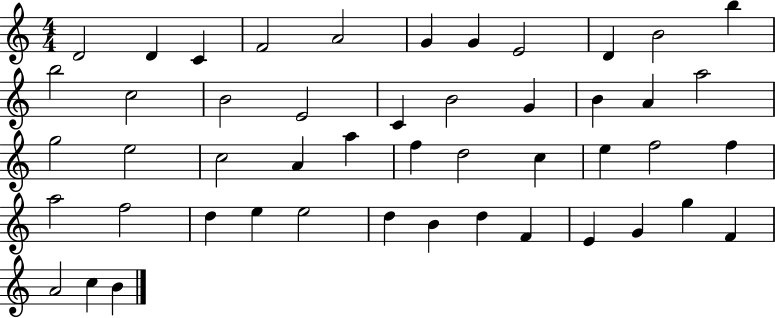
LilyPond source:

{
  \clef treble
  \numericTimeSignature
  \time 4/4
  \key c \major
  d'2 d'4 c'4 | f'2 a'2 | g'4 g'4 e'2 | d'4 b'2 b''4 | \break b''2 c''2 | b'2 e'2 | c'4 b'2 g'4 | b'4 a'4 a''2 | \break g''2 e''2 | c''2 a'4 a''4 | f''4 d''2 c''4 | e''4 f''2 f''4 | \break a''2 f''2 | d''4 e''4 e''2 | d''4 b'4 d''4 f'4 | e'4 g'4 g''4 f'4 | \break a'2 c''4 b'4 | \bar "|."
}